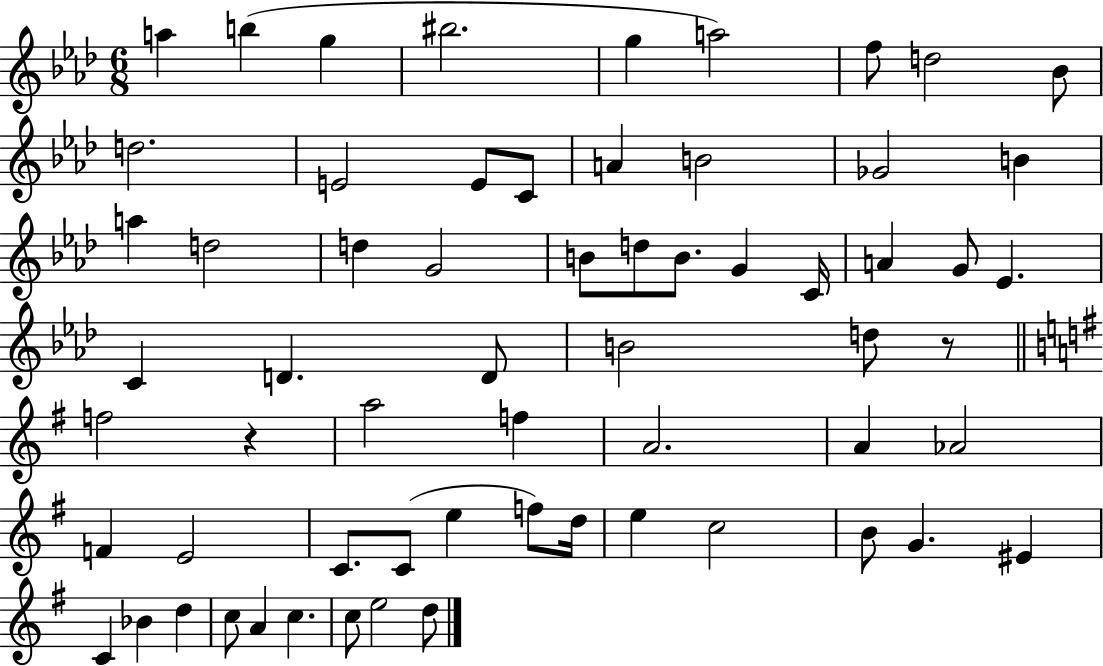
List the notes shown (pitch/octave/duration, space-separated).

A5/q B5/q G5/q B#5/h. G5/q A5/h F5/e D5/h Bb4/e D5/h. E4/h E4/e C4/e A4/q B4/h Gb4/h B4/q A5/q D5/h D5/q G4/h B4/e D5/e B4/e. G4/q C4/s A4/q G4/e Eb4/q. C4/q D4/q. D4/e B4/h D5/e R/e F5/h R/q A5/h F5/q A4/h. A4/q Ab4/h F4/q E4/h C4/e. C4/e E5/q F5/e D5/s E5/q C5/h B4/e G4/q. E#4/q C4/q Bb4/q D5/q C5/e A4/q C5/q. C5/e E5/h D5/e